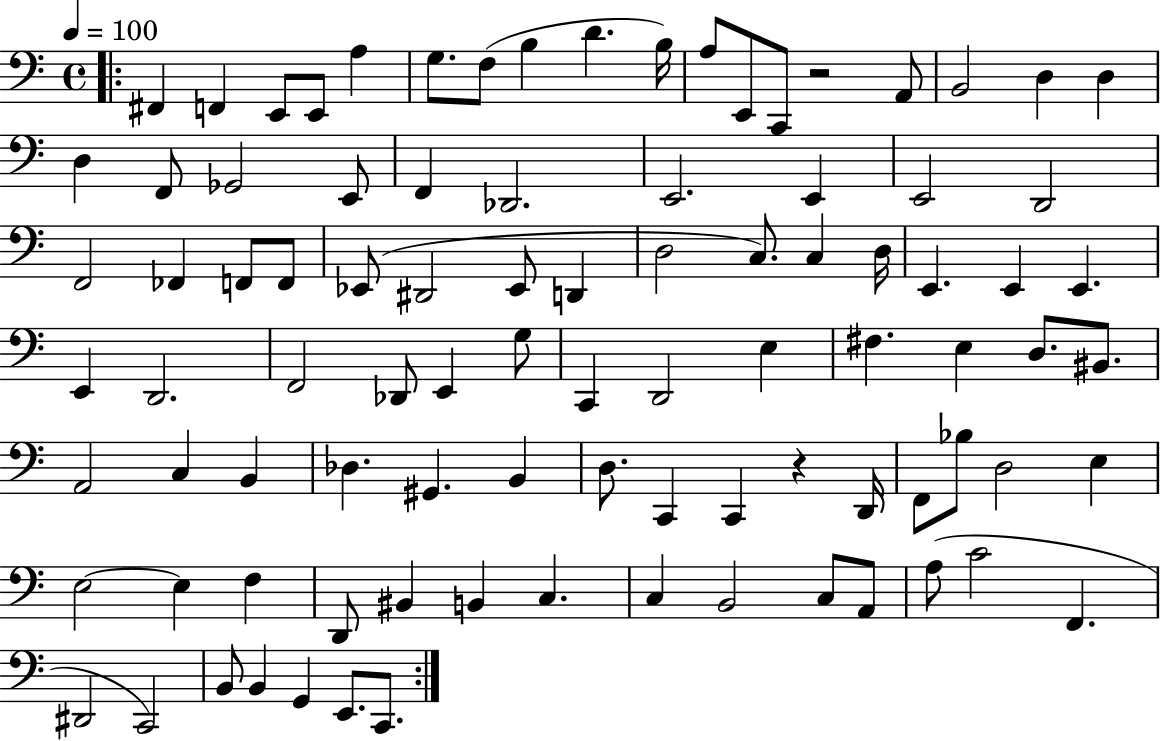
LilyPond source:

{
  \clef bass
  \time 4/4
  \defaultTimeSignature
  \key c \major
  \tempo 4 = 100
  \repeat volta 2 { \bar ".|:" fis,4 f,4 e,8 e,8 a4 | g8. f8( b4 d'4. b16) | a8 e,8 c,8 r2 a,8 | b,2 d4 d4 | \break d4 f,8 ges,2 e,8 | f,4 des,2. | e,2. e,4 | e,2 d,2 | \break f,2 fes,4 f,8 f,8 | ees,8( dis,2 ees,8 d,4 | d2 c8.) c4 d16 | e,4. e,4 e,4. | \break e,4 d,2. | f,2 des,8 e,4 g8 | c,4 d,2 e4 | fis4. e4 d8. bis,8. | \break a,2 c4 b,4 | des4. gis,4. b,4 | d8. c,4 c,4 r4 d,16 | f,8 bes8 d2 e4 | \break e2~ e4 f4 | d,8 bis,4 b,4 c4. | c4 b,2 c8 a,8 | a8( c'2 f,4. | \break dis,2 c,2) | b,8 b,4 g,4 e,8. c,8. | }
}